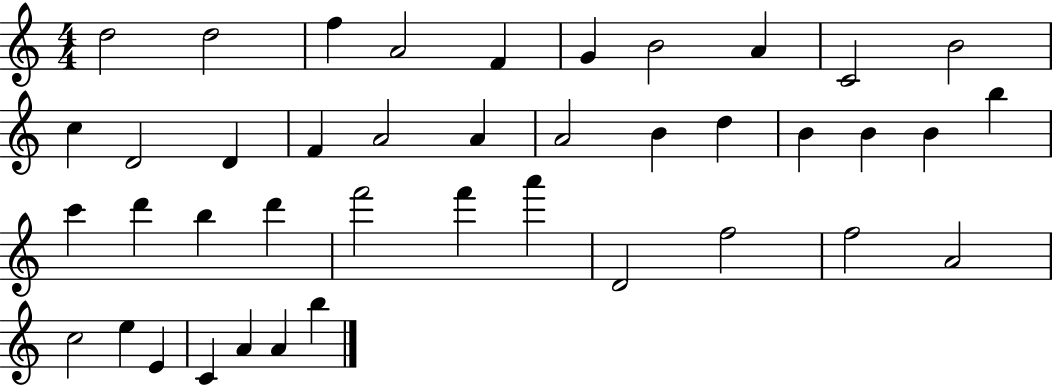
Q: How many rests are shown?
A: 0